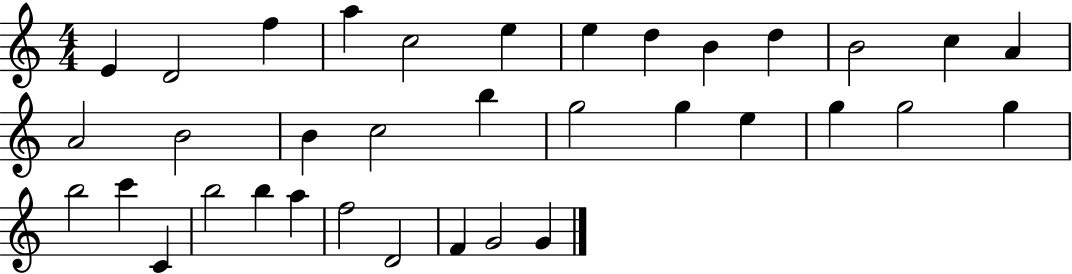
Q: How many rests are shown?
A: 0